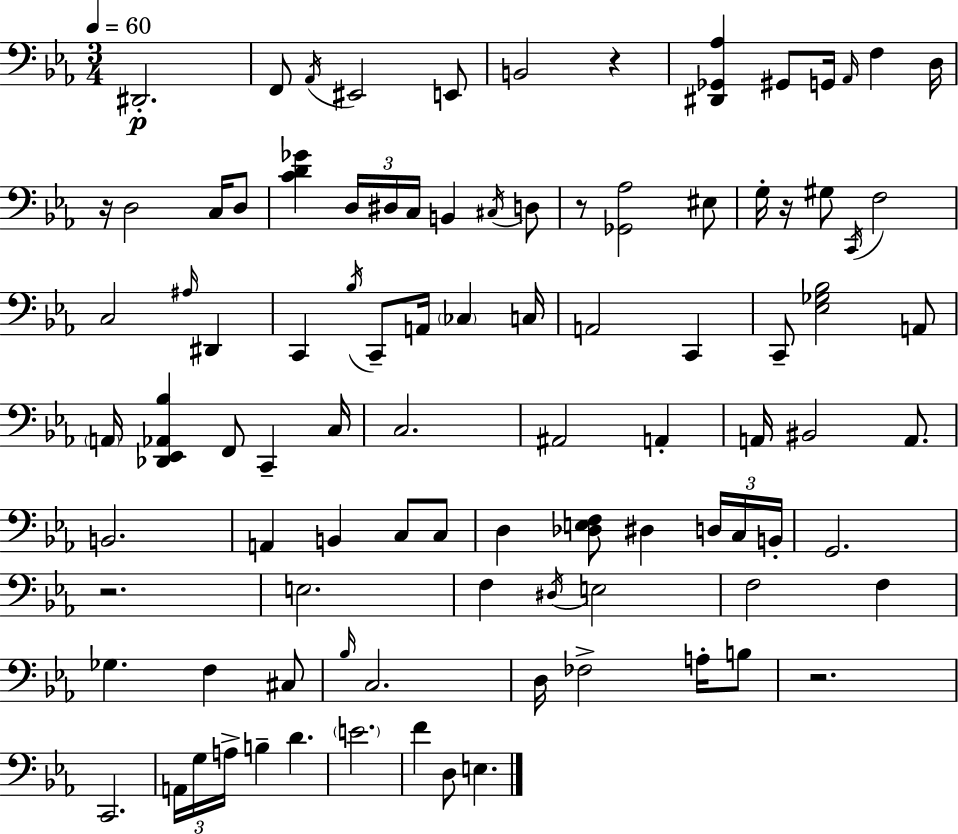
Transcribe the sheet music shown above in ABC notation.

X:1
T:
M:3/4
L:1/8
Q:1/4=60
K:Cm clef=bass
!p!.^D,,6 | F,, {/A,,/2} ^E,,4 =E,, | =B,,4 z2 | [^D,,_G,,A,]2 ^G,, =G,,/2 {A,,/2} F,2 =D,/2 |
z/2 D,4 C,/2 D, | [CD_G]2 (3D,/2 ^D,/2 C,/2 =B,,2 {/^C,/2} =D, | z [_G,,A,]4 ^E, | .G,/2 z/2 ^G, {/C,,/2} F,4 |
C,4 {^A,/2} ^D,,2 | C,,2 {/B,/2} !tenuto!C,, =A,,/2 _C,2 =C,/2 | =A,,4 C,,2 | !tenuto!C,, [E,_G,B,]4 =A,, |
=A,,/2 [_D,,E,,_A,,B,]2 F,, !tenuto!C,,2 C,/2 | C,6 | ^A,,4 .=A,,2 | =A,,/2 ^B,,4 =A,,3/2 |
=B,,6 | =A,,2 =B,,2 C, C, | D,2 [_D,=E,F,] ^D,2 (3=D,/2 C,/2 .=B,,/2 | G,,6 |
z6 | =E,6 | F,2 {/^D,/2} =E,4 | F,4 F,2 |
_G,3 F,2 ^C, | {B,/2} C,6 | D,/2 !accent!_F,4 .=A,/2 =B, | z6 |
C,,6 | (3=A,,/2 G,/2 !accent!=A,/2 !tenuto!=B,2 D3 | =E6 | F2 D, =E,3 |]